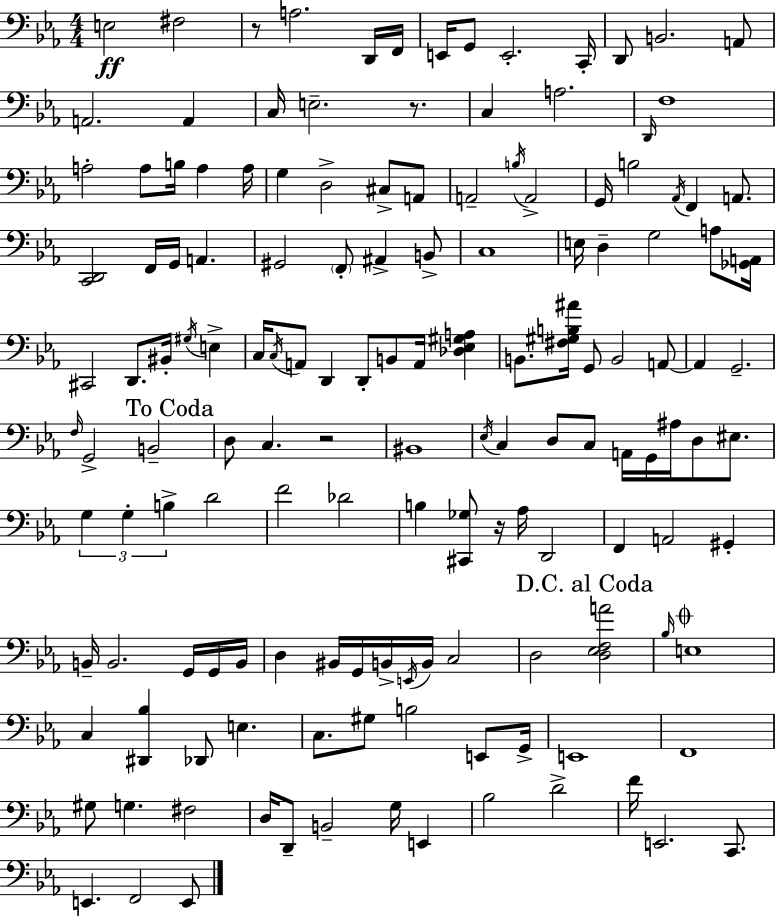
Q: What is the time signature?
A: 4/4